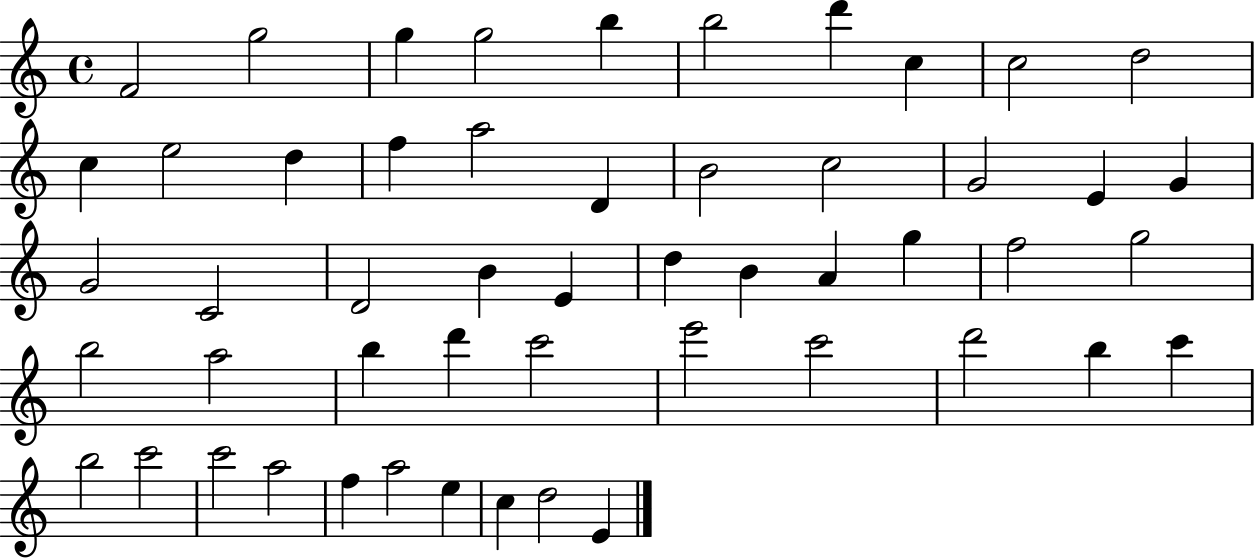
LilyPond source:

{
  \clef treble
  \time 4/4
  \defaultTimeSignature
  \key c \major
  f'2 g''2 | g''4 g''2 b''4 | b''2 d'''4 c''4 | c''2 d''2 | \break c''4 e''2 d''4 | f''4 a''2 d'4 | b'2 c''2 | g'2 e'4 g'4 | \break g'2 c'2 | d'2 b'4 e'4 | d''4 b'4 a'4 g''4 | f''2 g''2 | \break b''2 a''2 | b''4 d'''4 c'''2 | e'''2 c'''2 | d'''2 b''4 c'''4 | \break b''2 c'''2 | c'''2 a''2 | f''4 a''2 e''4 | c''4 d''2 e'4 | \break \bar "|."
}